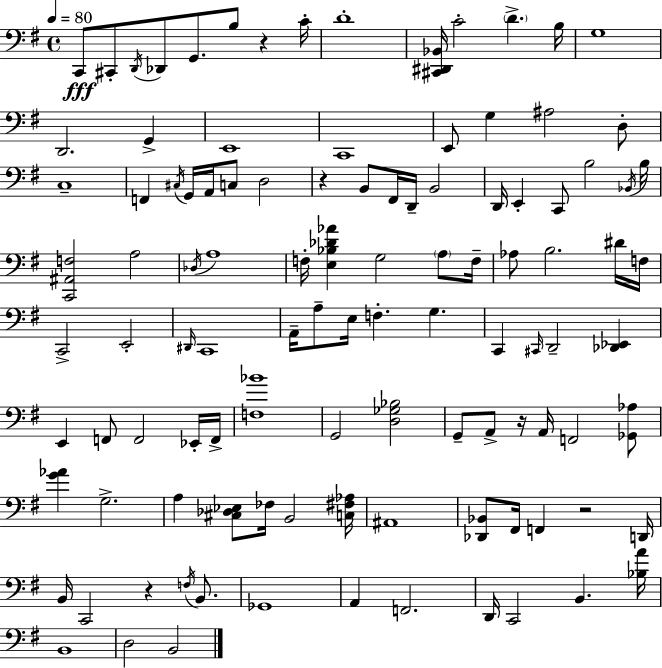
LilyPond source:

{
  \clef bass
  \time 4/4
  \defaultTimeSignature
  \key e \minor
  \tempo 4 = 80
  c,8\fff cis,8-. \acciaccatura { d,16 } des,8 g,8. b8 r4 c'16-. | d'1-. | <cis, dis, bes,>16 c'2-. \parenthesize d'4.-> b16 | g1 | \break d,2. g,4-> | e,1 | c,1 | e,8 g4 ais2 d8-. | \break c1-- | f,4 \acciaccatura { cis16 } g,16 a,16 c8 d2 | r4 b,8 fis,16 d,16-- b,2 | d,16 e,4-. c,8 b2 \acciaccatura { bes,16 } b16 | \break <c, ais, f>2 a2 | \acciaccatura { des16 } a1 | f16-. <e bes des' aes'>4 g2 \parenthesize a8 f16-- | aes8 b2. dis'16 f16 | \break c,2-> e,2-. | \grace { dis,16 } c,1 | a,16-- a8-- e16 f4.-. g4. | c,4 \grace { cis,16 } d,2-- <des, ees,>4 | \break e,4 f,8 f,2 ees,16-. f,16-> | <f bes'>1 | g,2 <d ges bes>2 | g,8-- a,8-> r16 a,16 f,2 <ges, aes>8 | \break <g' aes'>4 g2.-> | a4 <cis des ees>8 fes16 b,2 <c fis aes>16 | ais,1 | <des, bes,>8 fis,16 f,4 r2 d,16 | \break b,16 c,2 r4 \acciaccatura { f16 } b,8. | ges,1 | a,4 f,2. | d,16 c,2 b,4. <bes a'>16 | \break b,1 | d2 b,2 | \bar "|."
}